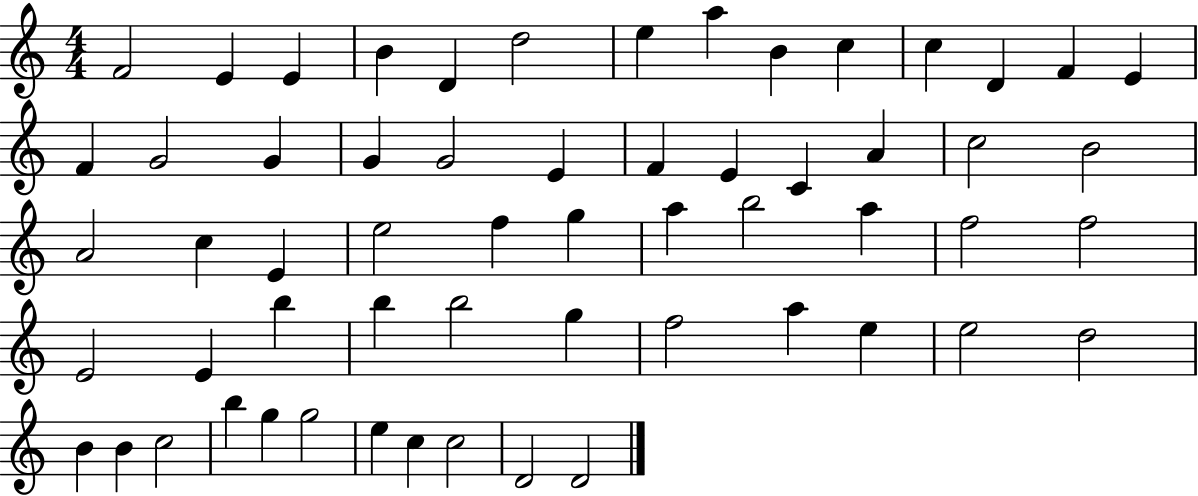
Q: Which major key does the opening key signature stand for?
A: C major